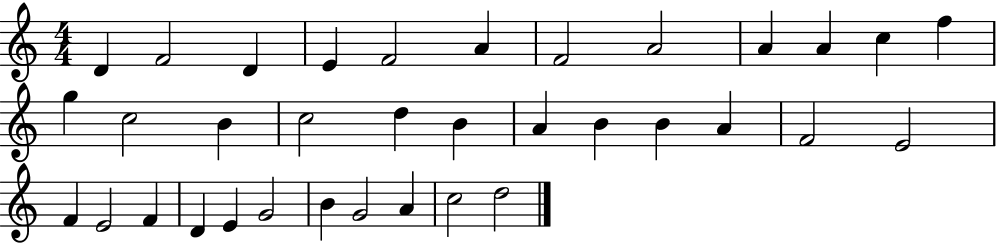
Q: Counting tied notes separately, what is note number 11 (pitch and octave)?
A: C5